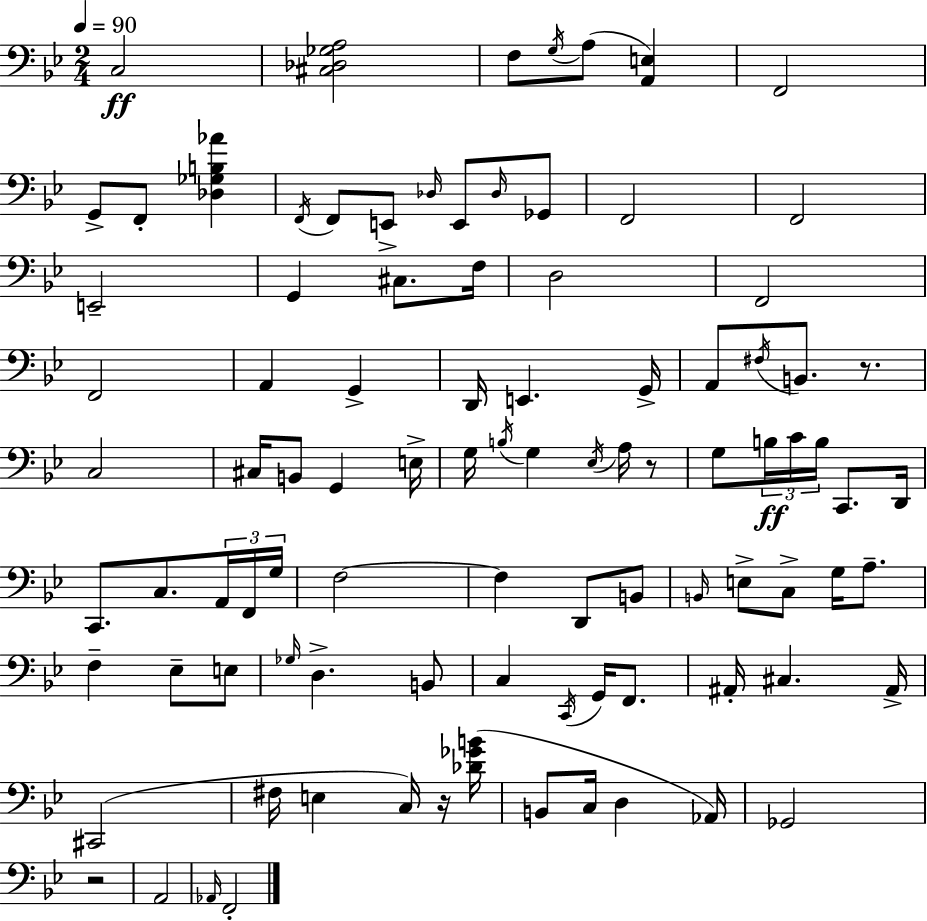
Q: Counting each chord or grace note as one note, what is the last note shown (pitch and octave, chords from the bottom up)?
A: F2